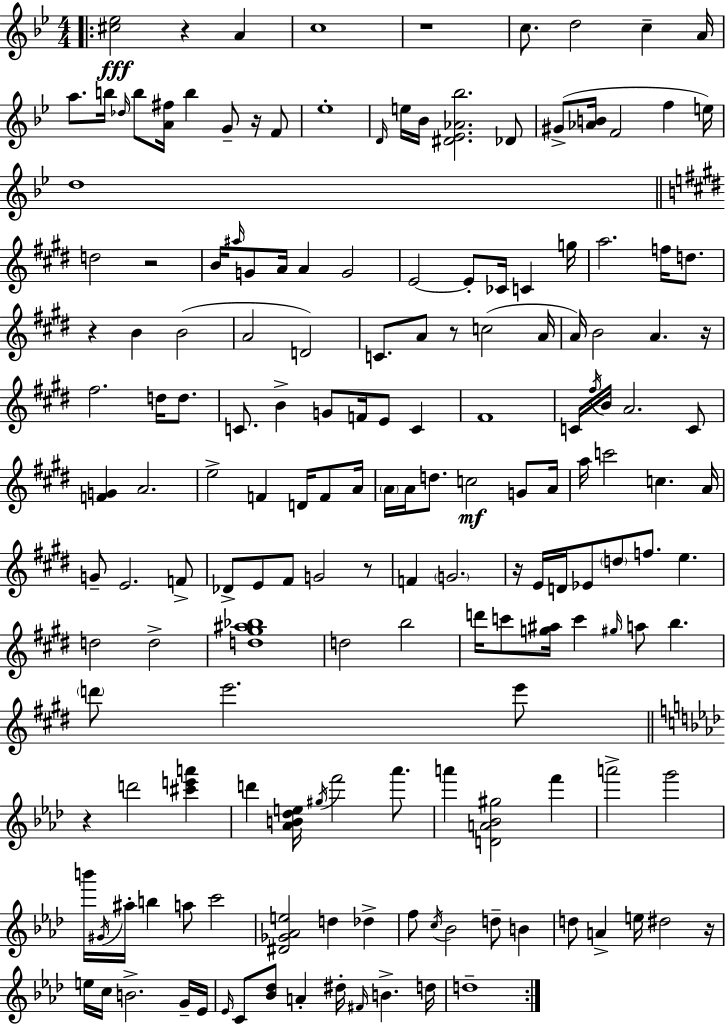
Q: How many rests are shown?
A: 11